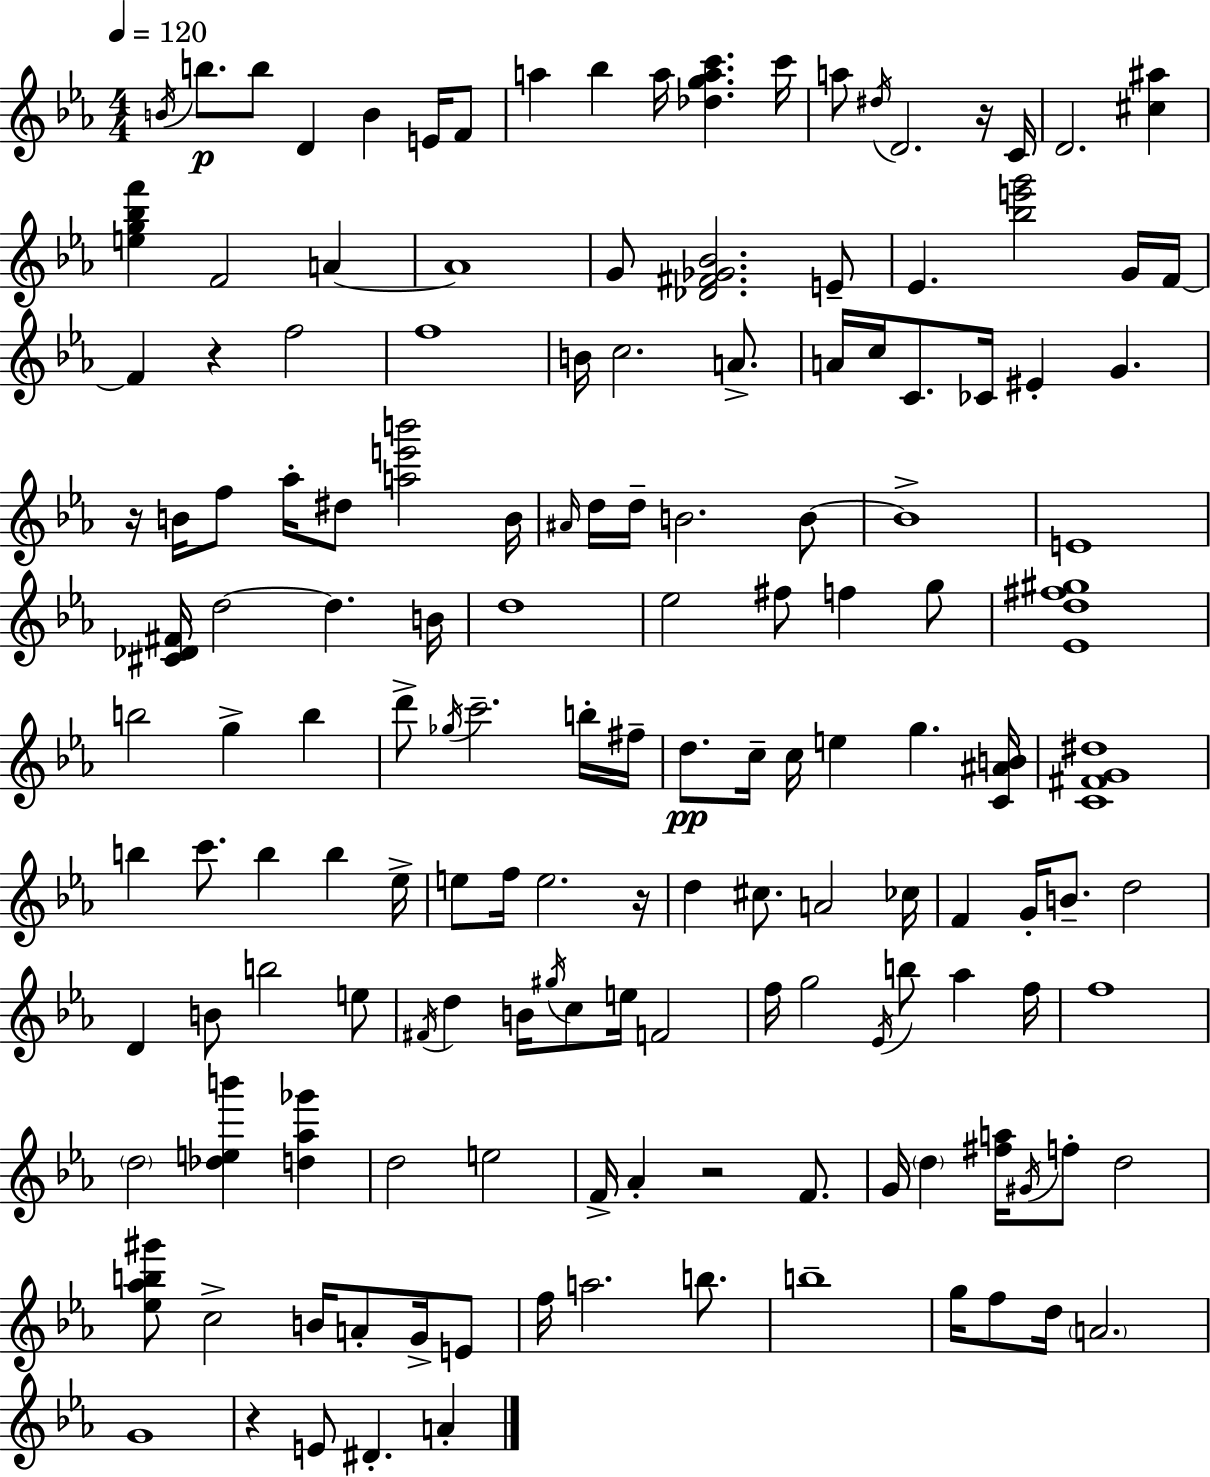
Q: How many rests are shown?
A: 6